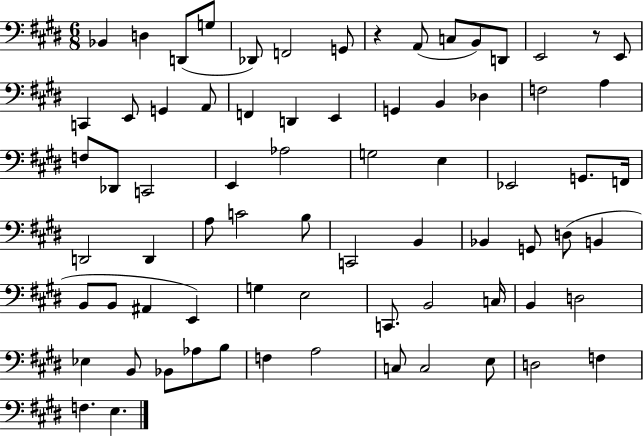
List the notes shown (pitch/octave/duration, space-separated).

Bb2/q D3/q D2/e G3/e Db2/e F2/h G2/e R/q A2/e C3/e B2/e D2/e E2/h R/e E2/e C2/q E2/e G2/q A2/e F2/q D2/q E2/q G2/q B2/q Db3/q F3/h A3/q F3/e Db2/e C2/h E2/q Ab3/h G3/h E3/q Eb2/h G2/e. F2/s D2/h D2/q A3/e C4/h B3/e C2/h B2/q Bb2/q G2/e D3/e B2/q B2/e B2/e A#2/q E2/q G3/q E3/h C2/e. B2/h C3/s B2/q D3/h Eb3/q B2/e Bb2/e Ab3/e B3/e F3/q A3/h C3/e C3/h E3/e D3/h F3/q F3/q. E3/q.